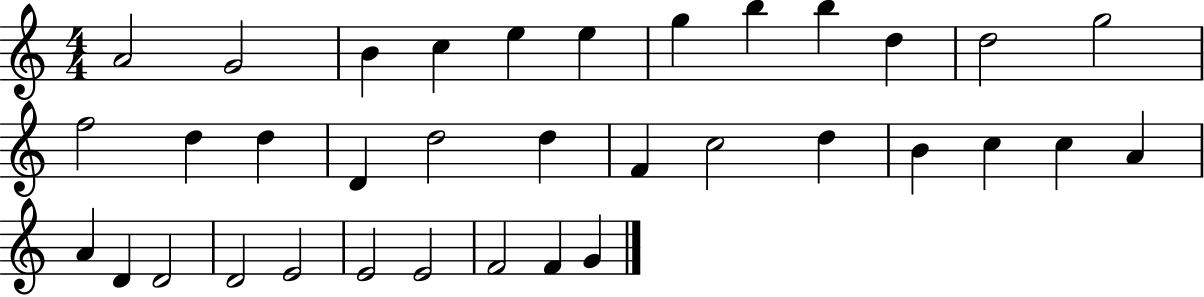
{
  \clef treble
  \numericTimeSignature
  \time 4/4
  \key c \major
  a'2 g'2 | b'4 c''4 e''4 e''4 | g''4 b''4 b''4 d''4 | d''2 g''2 | \break f''2 d''4 d''4 | d'4 d''2 d''4 | f'4 c''2 d''4 | b'4 c''4 c''4 a'4 | \break a'4 d'4 d'2 | d'2 e'2 | e'2 e'2 | f'2 f'4 g'4 | \break \bar "|."
}